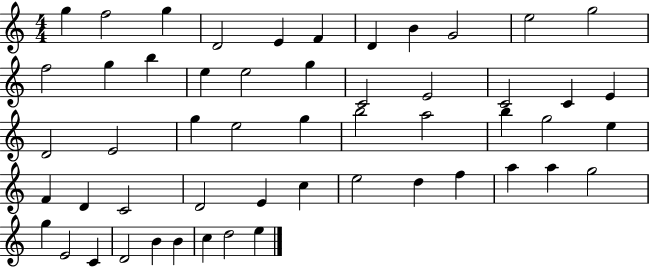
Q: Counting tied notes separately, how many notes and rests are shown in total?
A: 53